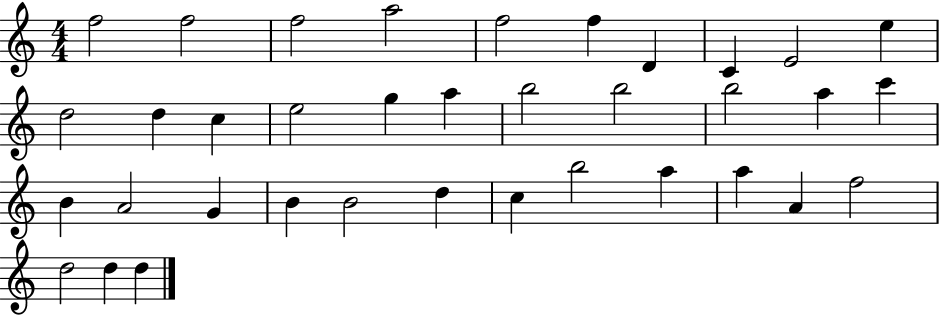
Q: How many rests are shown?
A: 0